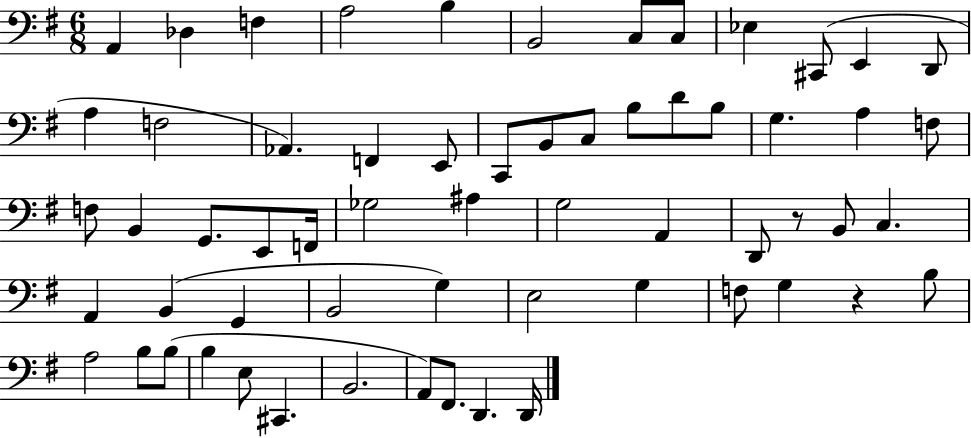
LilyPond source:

{
  \clef bass
  \numericTimeSignature
  \time 6/8
  \key g \major
  a,4 des4 f4 | a2 b4 | b,2 c8 c8 | ees4 cis,8( e,4 d,8 | \break a4 f2 | aes,4.) f,4 e,8 | c,8 b,8 c8 b8 d'8 b8 | g4. a4 f8 | \break f8 b,4 g,8. e,8 f,16 | ges2 ais4 | g2 a,4 | d,8 r8 b,8 c4. | \break a,4 b,4( g,4 | b,2 g4) | e2 g4 | f8 g4 r4 b8 | \break a2 b8 b8( | b4 e8 cis,4. | b,2. | a,8) fis,8. d,4. d,16 | \break \bar "|."
}